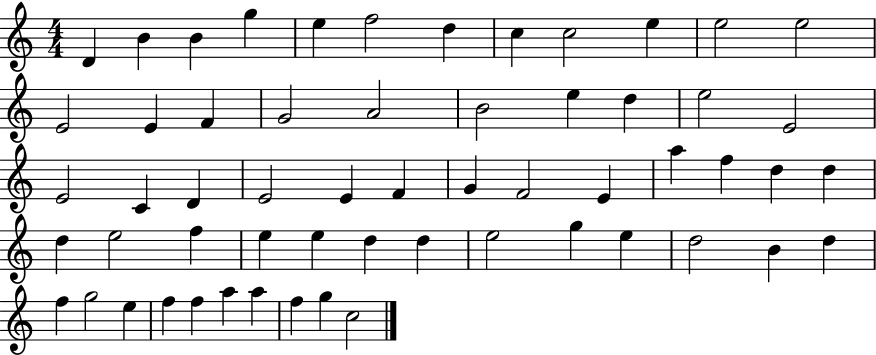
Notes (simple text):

D4/q B4/q B4/q G5/q E5/q F5/h D5/q C5/q C5/h E5/q E5/h E5/h E4/h E4/q F4/q G4/h A4/h B4/h E5/q D5/q E5/h E4/h E4/h C4/q D4/q E4/h E4/q F4/q G4/q F4/h E4/q A5/q F5/q D5/q D5/q D5/q E5/h F5/q E5/q E5/q D5/q D5/q E5/h G5/q E5/q D5/h B4/q D5/q F5/q G5/h E5/q F5/q F5/q A5/q A5/q F5/q G5/q C5/h